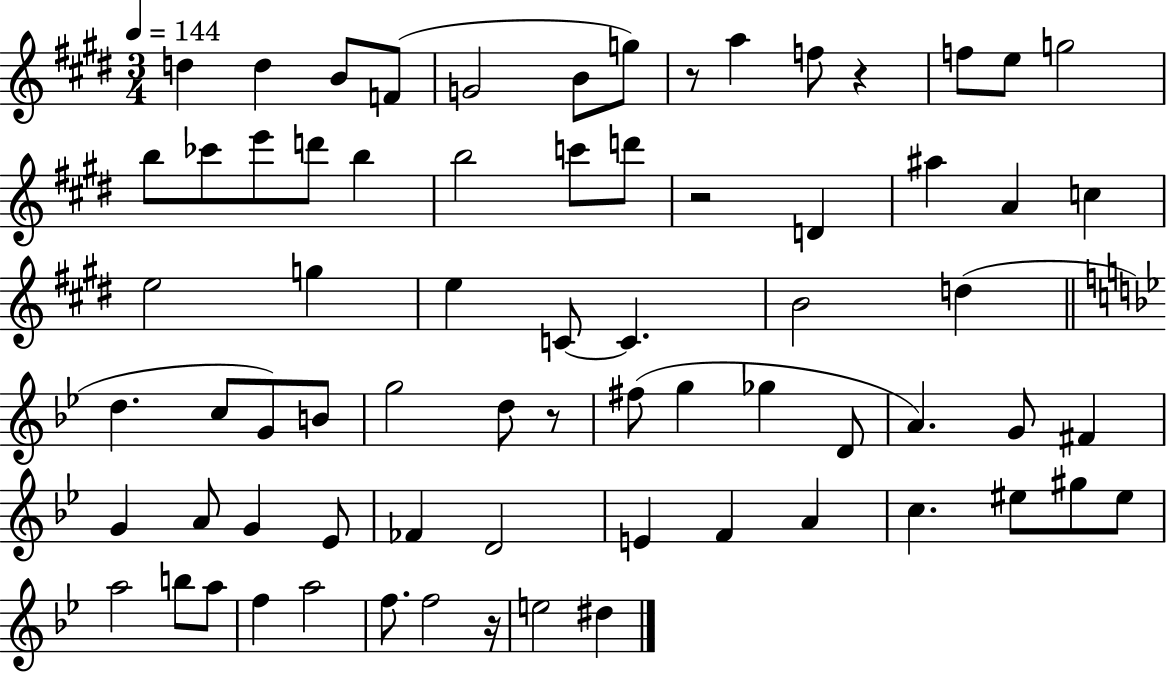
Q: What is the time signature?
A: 3/4